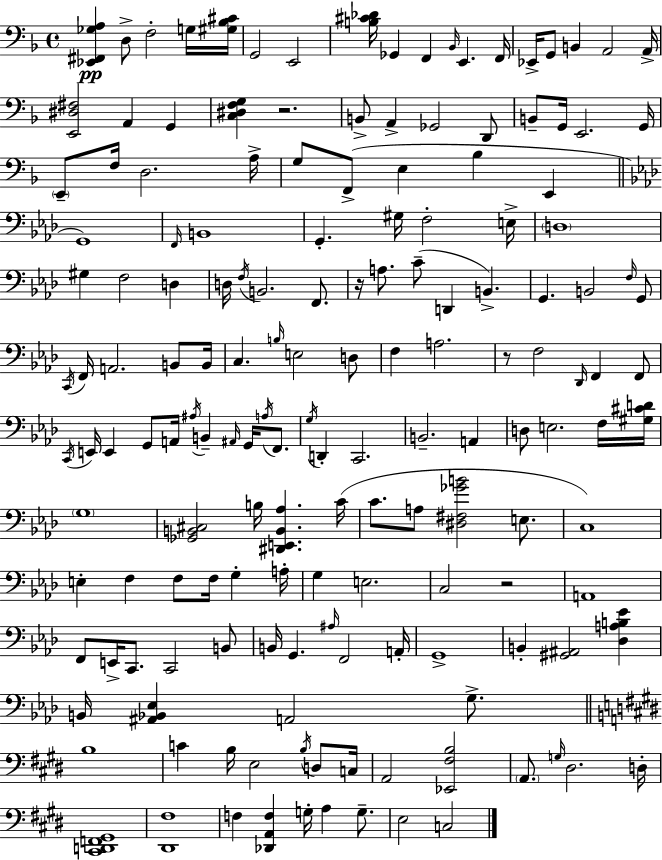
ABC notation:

X:1
T:
M:C
L:1/8
K:F clef=bass
!pp![_E,,^F,,_G,A,]2 !accent!D, .=F,4 =G,/2 [^G,B,^C]/2 | G,,4 E,,4 | [=B,^C_D]/2 _G,,2 F,,2 {_B,,/2} E,,3 F,,/2 | !accent!_E,,/2 G,, =B,,2 A,,4 !accent!A,,/2 |
[E,,^D,^F,]4 A,,2 G,,2 | [C,^D,F,G,]2 z6 | !accent!=B,, !accent!A,,2 _G,,4 D,, | !tenuto!=B,, G,,/2 E,,6 G,,/2 |
!tenuto!E,, F,/2 D,6 !accent!A,/2 | G, (!accent!F,, E,2 B,2 E,,2 ||
K:Fm clef=bass
G,,8) | {F,,/2} =B,,8 | .G,,3 ^G,/2 .F,4 !accent!=E,/2 | =D,8 |
^G,2 F,4 =D,2 | =D,/2 {/F,/2} =B,,6 F,,3/2 | z/2 =A,3/2 (!tenuto!C =D,,2 !accent!=B,,3) | G,,3 =B,,4 {F,/2} G,, |
{/C,,/2} F,,/2 =A,,6 =B,, =B,,/2 | C,3 {=B,/2} =E,4 =D, | F,2 =A,6 | z F,4 {D,,/2} F,,2 F,, |
{/C,,/2} =E,,/2 =E,,2 G,, =A,,/2 {/^A,/2} !tenuto!=B,,2 {^A,,/2} G,,/2 {/=A,/2} F,,3/2 | {/G,/2} .=D,,2 C,,6 | !tenuto!=B,,6 =A,,2 | =D, =E,6 F,/2 [^G,^C=D]/2 |
G,8 | [_G,,=B,,^C,]4 =B,/2 [^D,,=E,,=B,,A,]3 (=C/2 | C3/2 =A, [^D,^F,_G=B]4 =E,3/2 | C,8) |
.=E,2 F,2 F, F,/2 .G,2 .=A,/2 | G,2 =E,6 | C,4 z4 | =A,,8 |
F,, !accent!=E,,/2 C,,3/2 C,,4 =B,, | =B,,/2 G,,3 {^A,/2} F,,4 .=A,,/2 | !accent!G,,8 | .=B,,2 [^G,,^A,,]4 [D,=A,=B,E]2 |
=B,,/2 [^A,,_B,,E,]2 =A,,4 !accent!G,3/2 ||
K:E clef=bass
B,8 | =C2 B,/2 E,4 {/B,/2} =D, =C,/2 | A,,4 [_E,,F,B,]4 | A,,3/2 {=G,/2} D,6 .=D,/2 |
[C,,=D,,=F,,G,,]8 | [D,,F,]8 | =F,2 [_D,,A,,=F,]2 .=G,/2 A,2 !tenuto!=G,3/2 | E,4 =C,4 |]